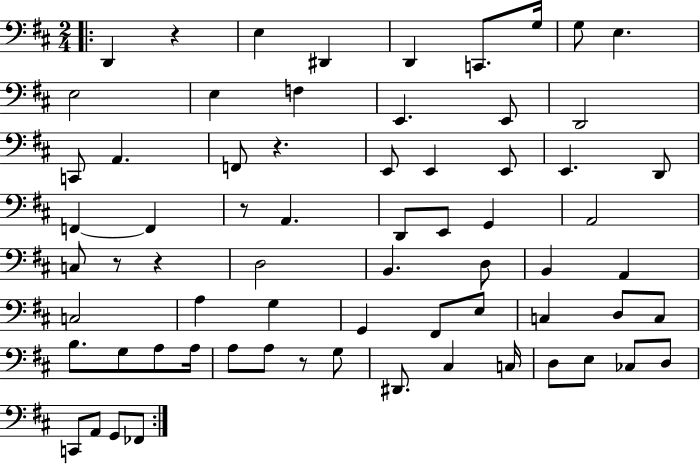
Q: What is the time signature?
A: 2/4